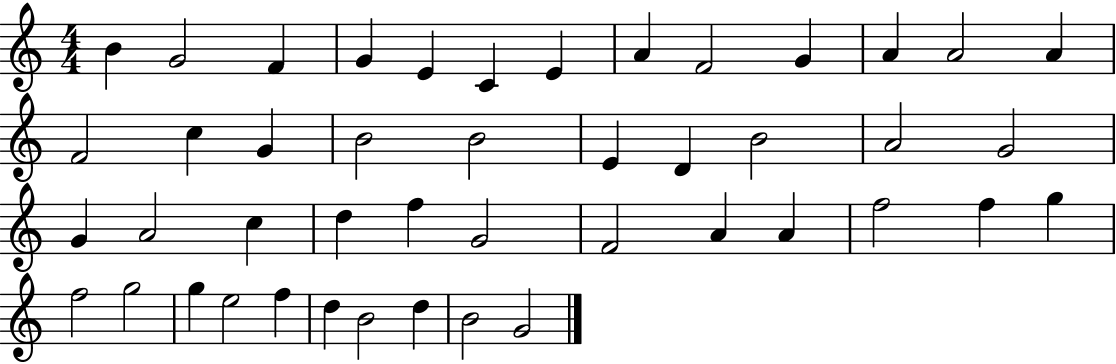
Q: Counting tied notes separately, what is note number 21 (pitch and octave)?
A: B4